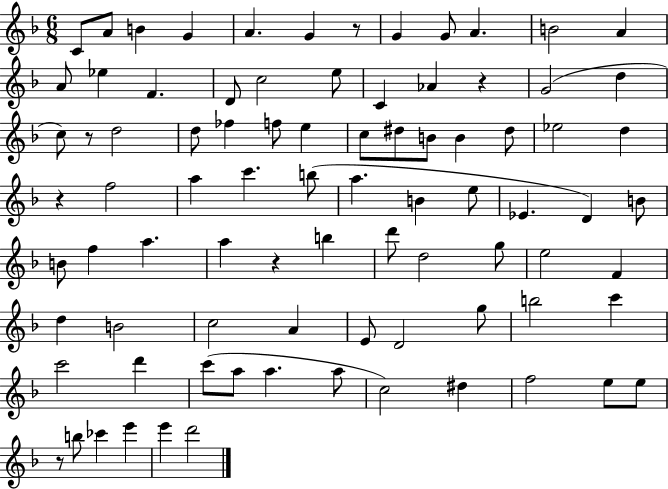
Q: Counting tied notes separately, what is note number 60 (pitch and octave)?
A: D4